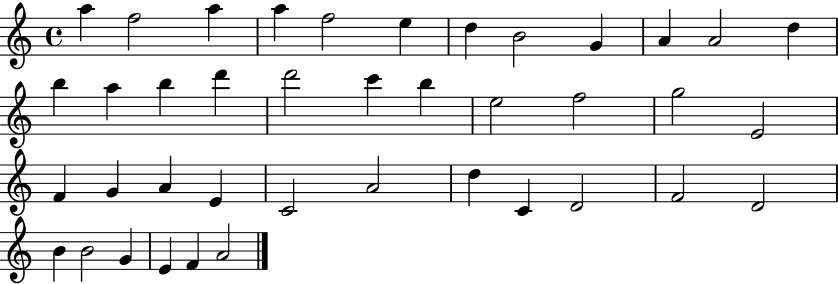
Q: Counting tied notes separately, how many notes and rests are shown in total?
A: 40